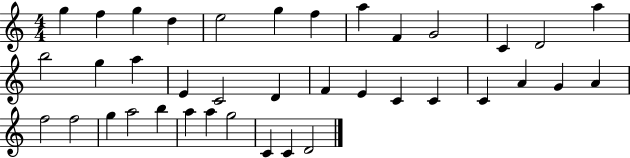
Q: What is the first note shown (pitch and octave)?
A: G5